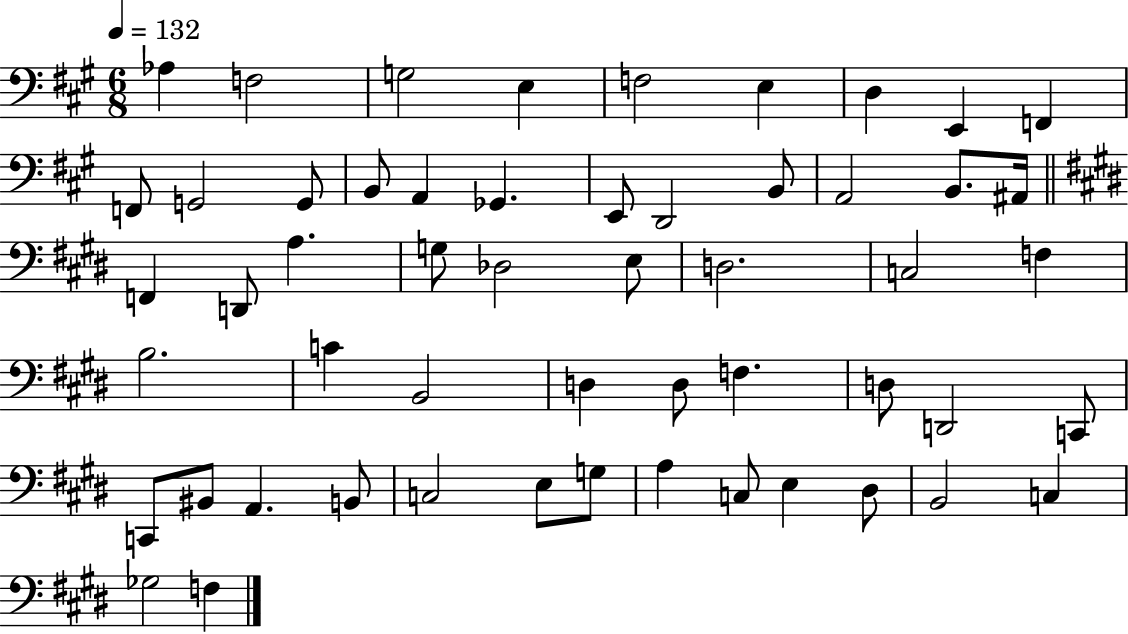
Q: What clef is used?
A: bass